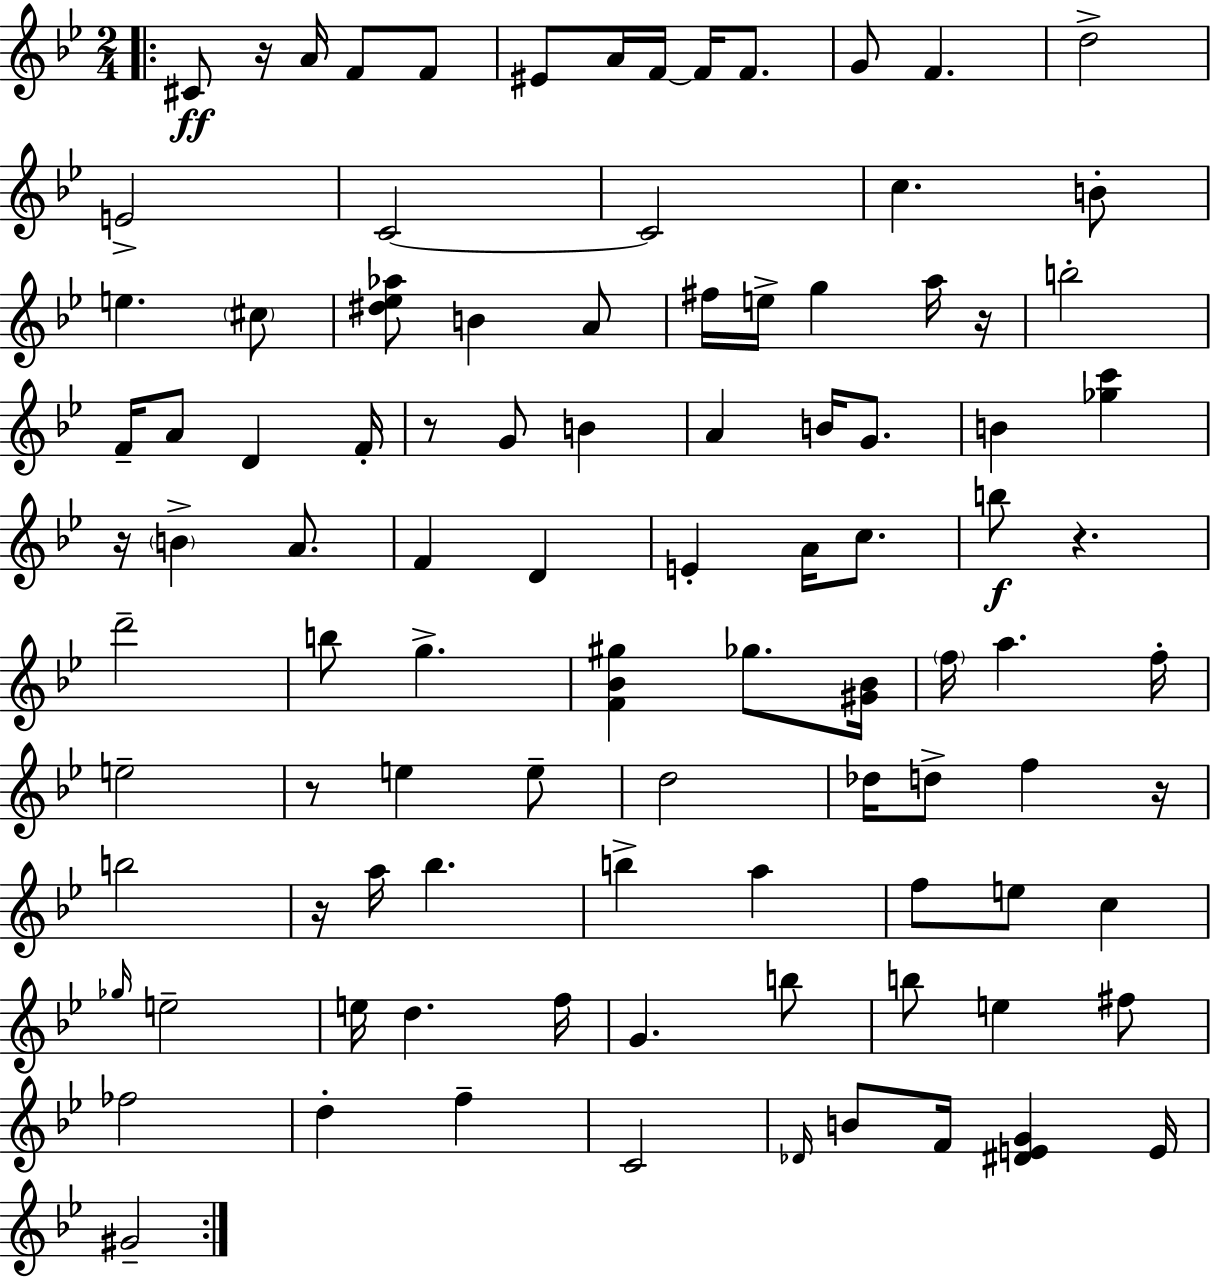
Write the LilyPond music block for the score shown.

{
  \clef treble
  \numericTimeSignature
  \time 2/4
  \key bes \major
  \repeat volta 2 { \bar ".|:" cis'8\ff r16 a'16 f'8 f'8 | eis'8 a'16 f'16~ f'16 f'8. | g'8 f'4. | d''2-> | \break e'2-> | c'2~ | c'2 | c''4. b'8-. | \break e''4. \parenthesize cis''8 | <dis'' ees'' aes''>8 b'4 a'8 | fis''16 e''16-> g''4 a''16 r16 | b''2-. | \break f'16-- a'8 d'4 f'16-. | r8 g'8 b'4 | a'4 b'16 g'8. | b'4 <ges'' c'''>4 | \break r16 \parenthesize b'4-> a'8. | f'4 d'4 | e'4-. a'16 c''8. | b''8\f r4. | \break d'''2-- | b''8 g''4.-> | <f' bes' gis''>4 ges''8. <gis' bes'>16 | \parenthesize f''16 a''4. f''16-. | \break e''2-- | r8 e''4 e''8-- | d''2 | des''16 d''8-> f''4 r16 | \break b''2 | r16 a''16 bes''4. | b''4-> a''4 | f''8 e''8 c''4 | \break \grace { ges''16 } e''2-- | e''16 d''4. f''16 | g'4. b''8 | b''8 e''4 fis''8 | \break fes''2 | d''4-. f''4-- | c'2 | \grace { des'16 } b'8 f'16 <dis' e' g'>4 e'16 | \break gis'2-- | }
}